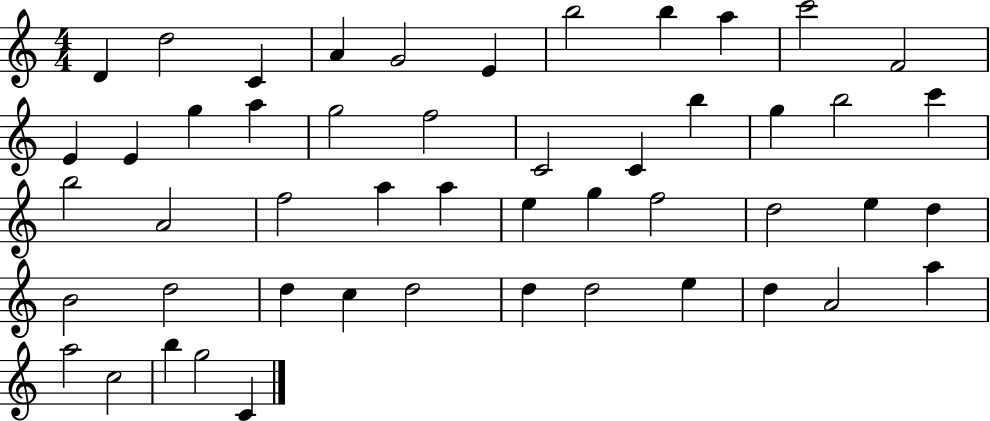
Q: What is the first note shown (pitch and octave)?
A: D4